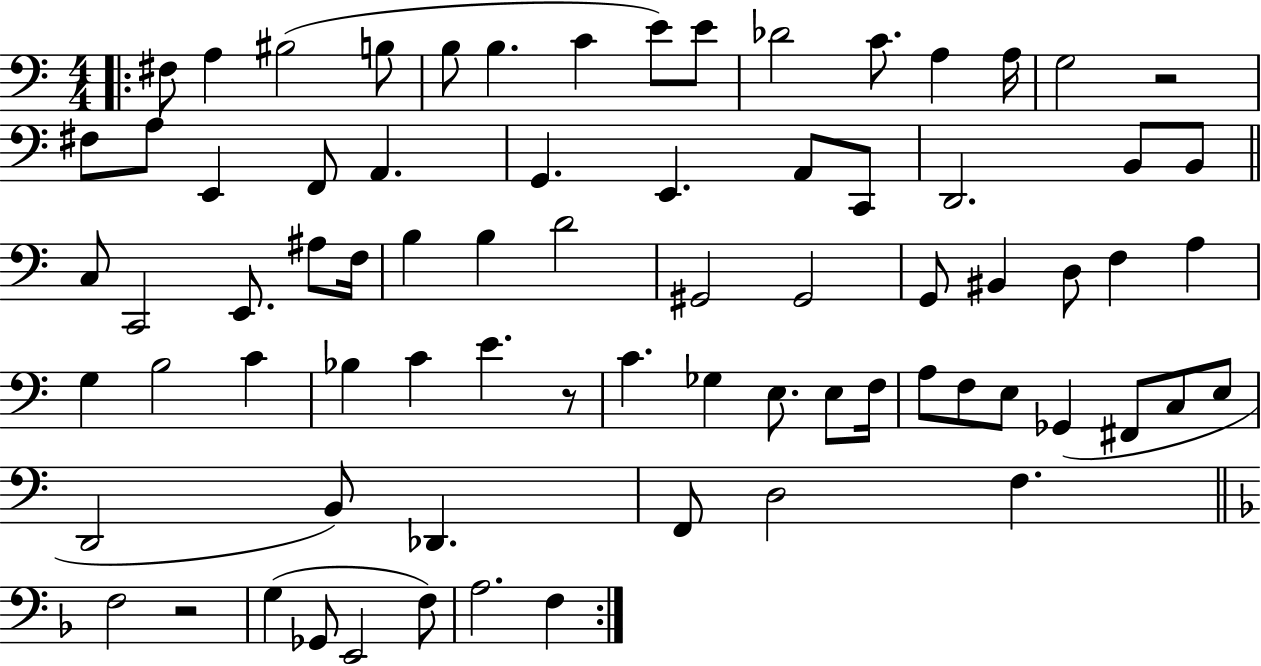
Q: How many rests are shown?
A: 3